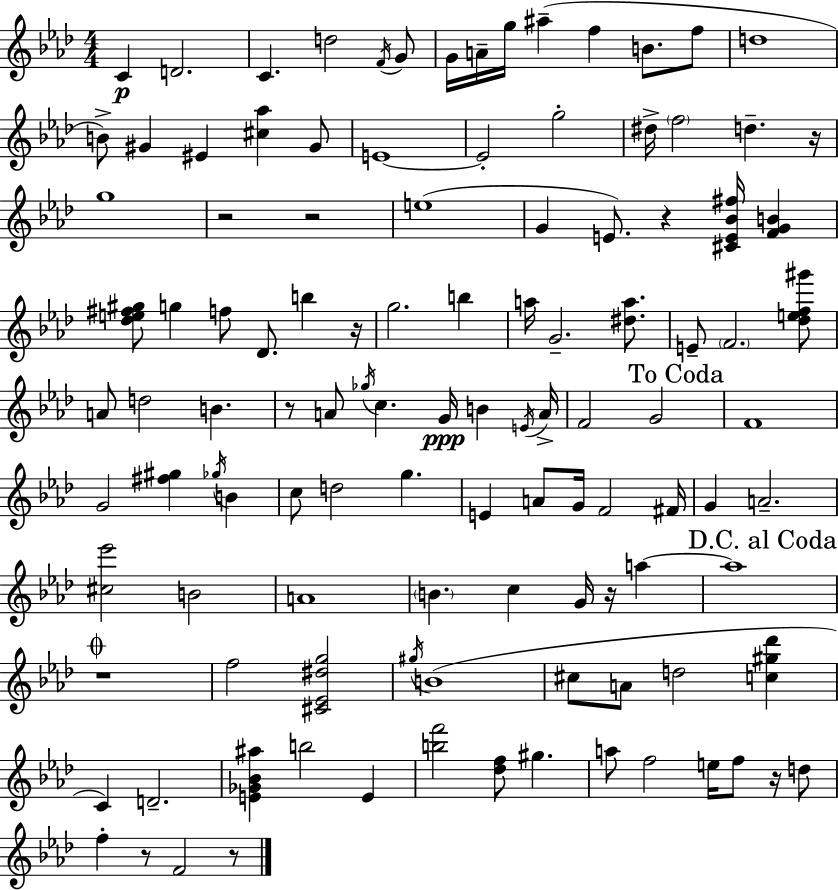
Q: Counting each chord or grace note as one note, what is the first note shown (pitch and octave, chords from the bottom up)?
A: C4